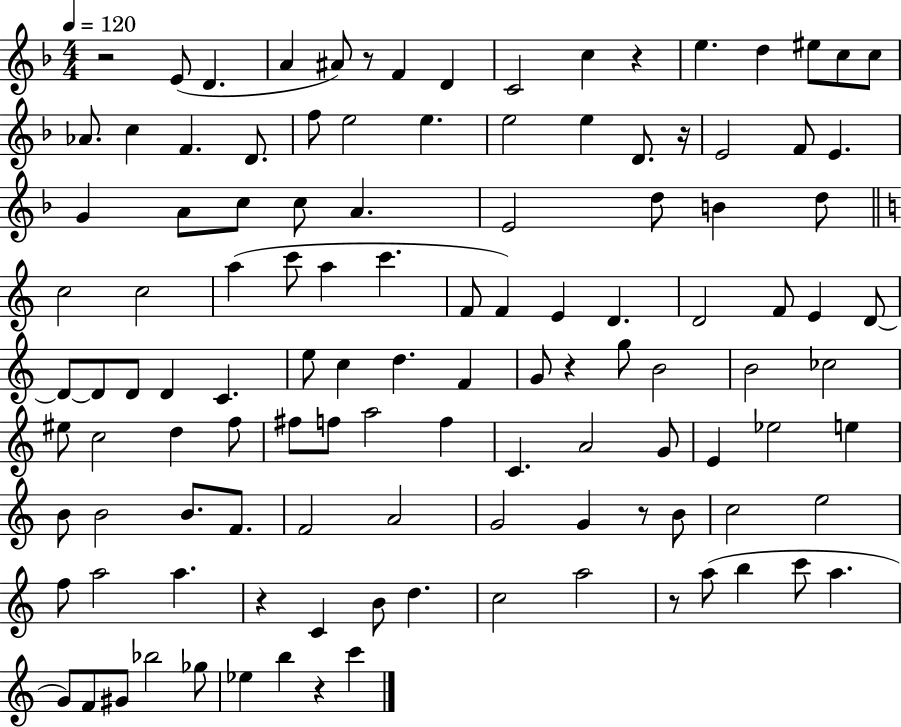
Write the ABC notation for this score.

X:1
T:
M:4/4
L:1/8
Q:1/4=120
K:F
z4 (E D3 | A2 ^A) z F2 D2 | C4 c2 z2 | e3 d2 ^e c c |
_A3/2 c2 F3 D3/2 | f e4 e3 | e4 e2 D3/2 z/2 | E4 F E3 |
G2 A c c A3 | E4 d =B2 d ||
K:C
c4 c4 | (a2 c' a2 c'3 | F F2) E2 D3 | D4 F E2 D- |
D- D D D2 C3 | e c2 d3 F2 | G z2 g B4 | B4 _c4 |
^e c4 d2 f | ^f =f a4 =f2 | C3 A4 G | E2 _e4 =e2 |
B B4 B3/2 F3/2 | F4 A4 | G4 G2 z B | c4 e4 |
f a4 a3 | z2 C2 B d3 | c4 a4 | z (a b2 c' a3 |
G) F ^G _b4 _g | _e2 b2 z2 c'2 |]